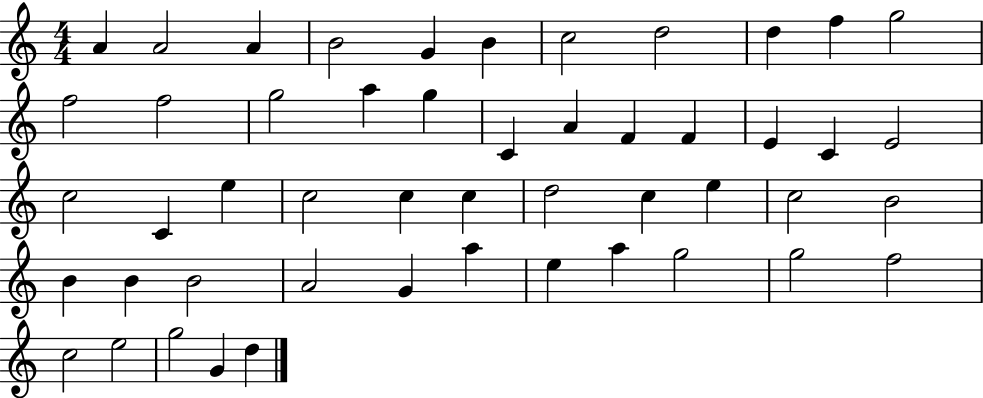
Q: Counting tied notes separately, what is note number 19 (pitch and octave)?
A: F4